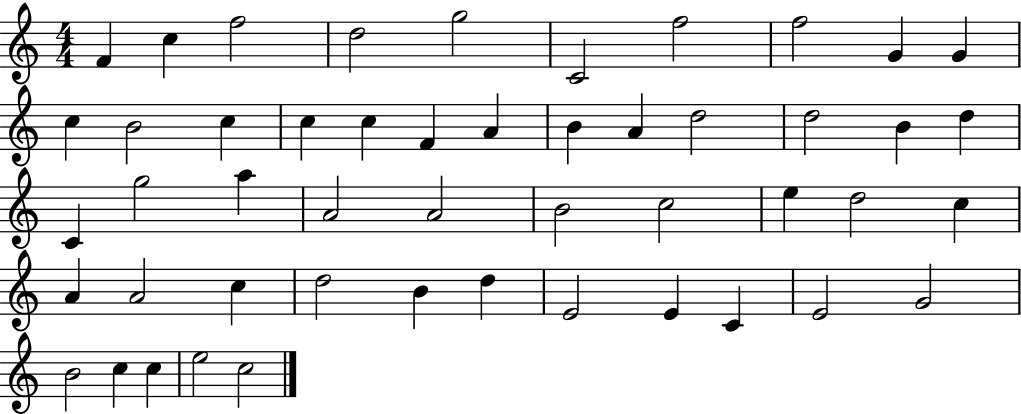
F4/q C5/q F5/h D5/h G5/h C4/h F5/h F5/h G4/q G4/q C5/q B4/h C5/q C5/q C5/q F4/q A4/q B4/q A4/q D5/h D5/h B4/q D5/q C4/q G5/h A5/q A4/h A4/h B4/h C5/h E5/q D5/h C5/q A4/q A4/h C5/q D5/h B4/q D5/q E4/h E4/q C4/q E4/h G4/h B4/h C5/q C5/q E5/h C5/h